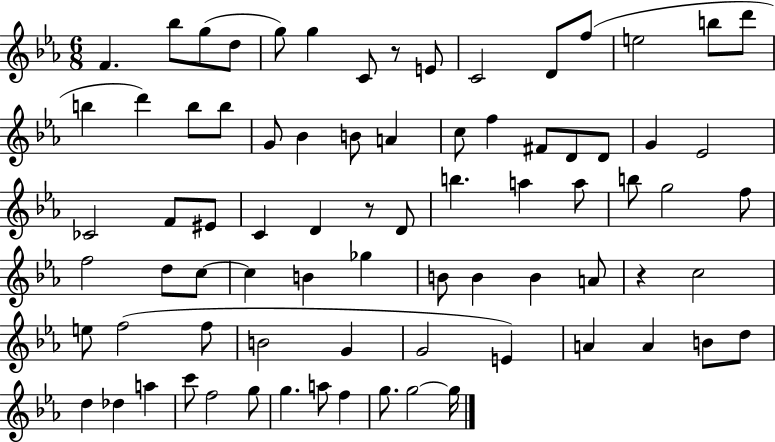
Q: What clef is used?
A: treble